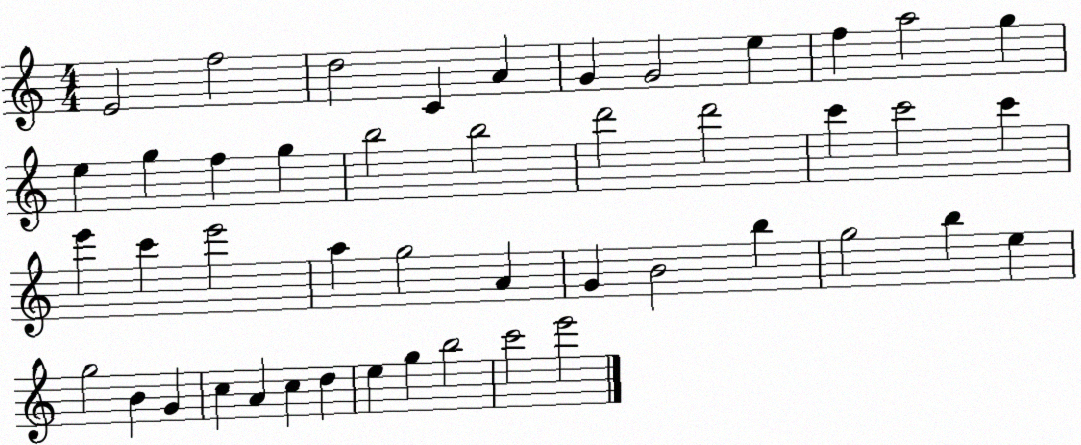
X:1
T:
M:4/4
L:1/8
K:C
E4 f4 | d4 C2 A2 | G2 G4 e2 | f2 a4 g2 |
e2 g2 f2 g2 | b4 b4 | d'4 d'4 | c'2 c'4 c'2 |
e'2 c'2 e'4 | a2 g4 A2 | G2 B4 b2 | g4 b2 e2 |
g4 B2 G2 | c2 A2 c2 d2 | e2 g2 b4 | c'4 e'4 |]